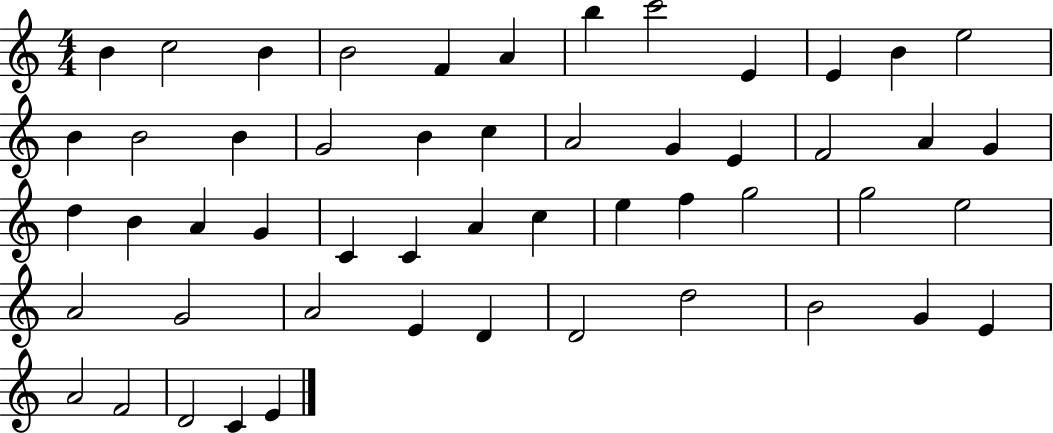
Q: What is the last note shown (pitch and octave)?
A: E4